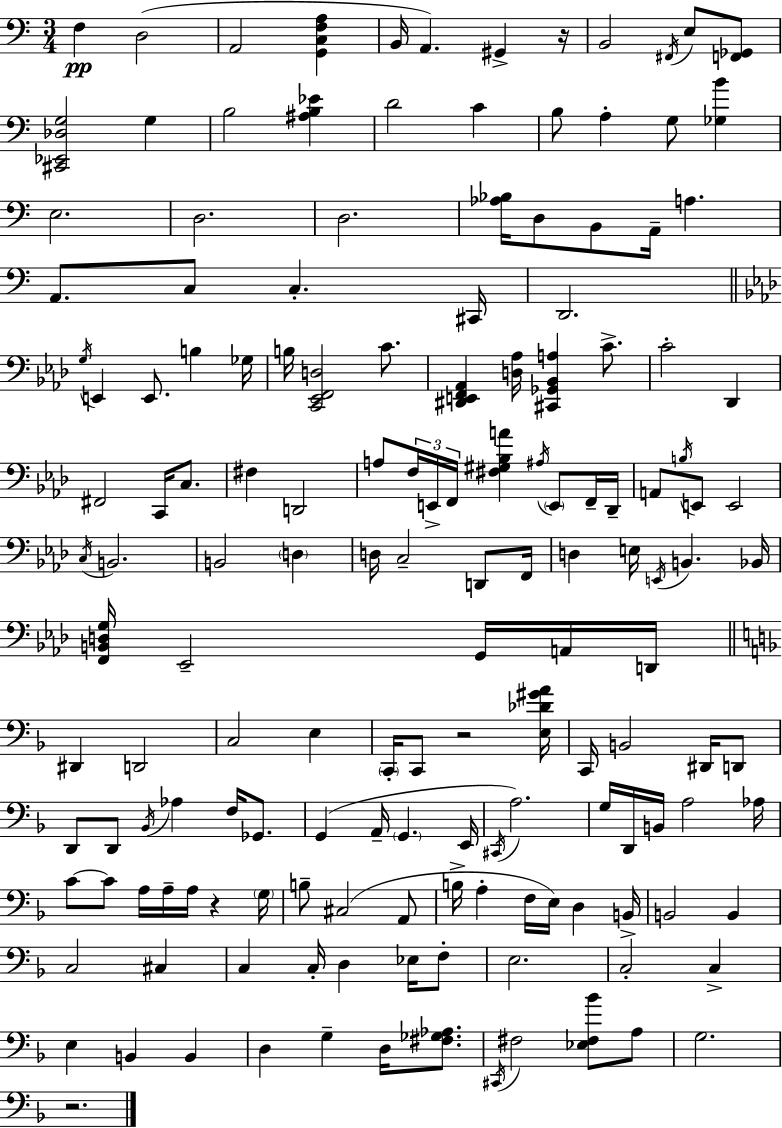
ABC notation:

X:1
T:
M:3/4
L:1/8
K:C clef=bass
!pp!F,2 (D,4 | A,,4 [G,,C,F,A,]2 | B,,/2 A,,3) !accent!^G,,2 z/2 | B,,4 {/^F,,/2} E, [=F,,_G,,] |
[^C,,_E,,_D,G,]4 G,2 | B,4 [^A,B,_E]2 | D4 C2 | B, .A,2 G, [_G,B]2 |
E,6 | D,6 | D,6 | [_A,_B,]/2 D, =B,, !tenuto!=A,,/2 =A,3 |
A,,3/2 C, .C,3 ^C,,/2 | D,,6 ||
K:Ab clef=bass
{/G,/2} =E,,2 =E,,3/2 =B,2 _G,/2 | =B,/2 [C,,E,,F,,=D,]4 C3/2 | [^D,,=E,,F,,A,,]2 [=D,A,]/2 [^C,,_G,,B,,=A,]2 !accent!=C3/2 | .C4 D,,2 |
^F,,4 C,,/2 C,3/2 | ^F,2 =D,,4 | =A, (3F,/2 !accent!=E,,/2 F,,/2 [^F,^G,B,=A]2 {/^A,/2} =E,, !tenuto!=F,,/2 !tenuto!D,,/2 | =A,, {/=B,/2} =E,, =E,,4 |
{/C,/2} =B,,6 | =B,,4 =D,2 | =D,/2 !tenuto!C,4 =D,, F,,/2 | =D,2 =E,/2 {/=E,,/2} =B,,3 _B,,/2 |
[F,,=B,,=D,G,]/2 !tenuto!E,,4 G,,/2 =A,,/2 =D,,/2 ||
K:F clef=bass
^D,,2 =D,,4 | C,4 E,2 | .C,,/2 C,, z4 [E,_D^GA]/2 | C,,/2 =B,,4 ^D,,/2 =D,, |
D,, D,, {/B,,/2} _A,2 F,/2 _G,,3/2 | (G,,2 !tenuto!A,,/2 G,,3 E,,/2 | {/^C,,/2} A,6) | G,/2 D,,/2 =B,,/2 A,4 _A,/2 |
C- C A,/2 !tenuto!A,/2 A,/2 z2 G,/2 | !tenuto!=B, (^C,4 A,, | !accent!=B,/2 .A,2 F,/2 E,/2) D,2 !accent!=B,,/2 | =B,,4 =B,,2 |
C,4 ^C,2 | C,2 .C,/2 D,2 _E,/2 .F, | E,6 | .C,4 !accent!C,2 |
E,2 =B,,2 =B,,2 | D,2 !tenuto!G,2 D,/2 [^F,_G,_A,]3/2 | {/^C,,/2} ^F,4 [_E,^F,B] A, | G,6 |
z6 |]